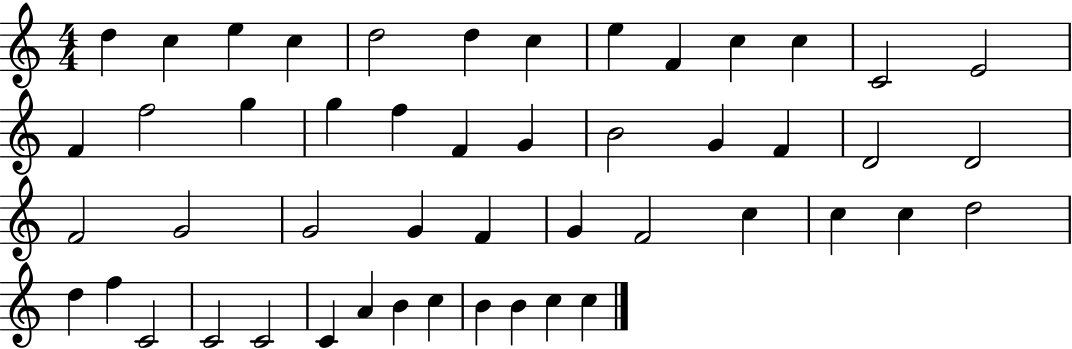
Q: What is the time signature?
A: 4/4